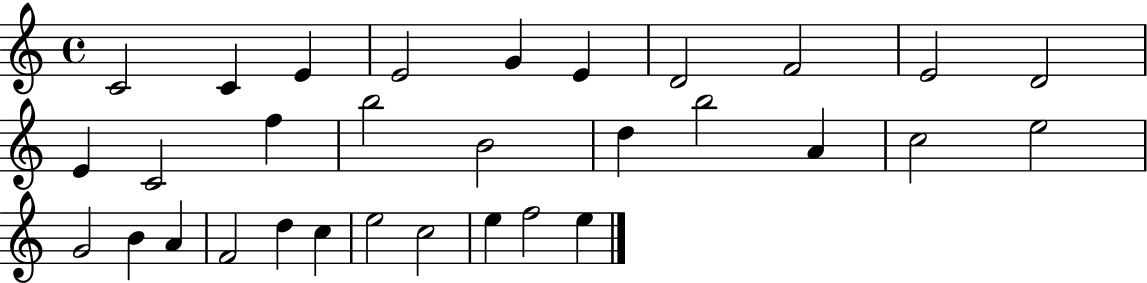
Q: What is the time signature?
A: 4/4